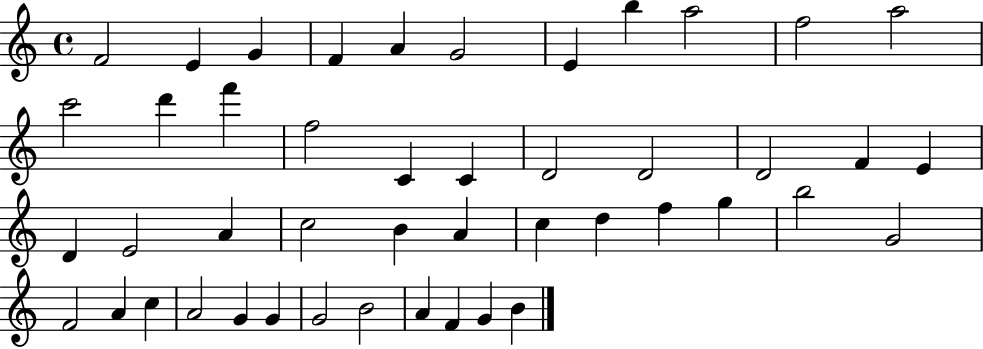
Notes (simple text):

F4/h E4/q G4/q F4/q A4/q G4/h E4/q B5/q A5/h F5/h A5/h C6/h D6/q F6/q F5/h C4/q C4/q D4/h D4/h D4/h F4/q E4/q D4/q E4/h A4/q C5/h B4/q A4/q C5/q D5/q F5/q G5/q B5/h G4/h F4/h A4/q C5/q A4/h G4/q G4/q G4/h B4/h A4/q F4/q G4/q B4/q